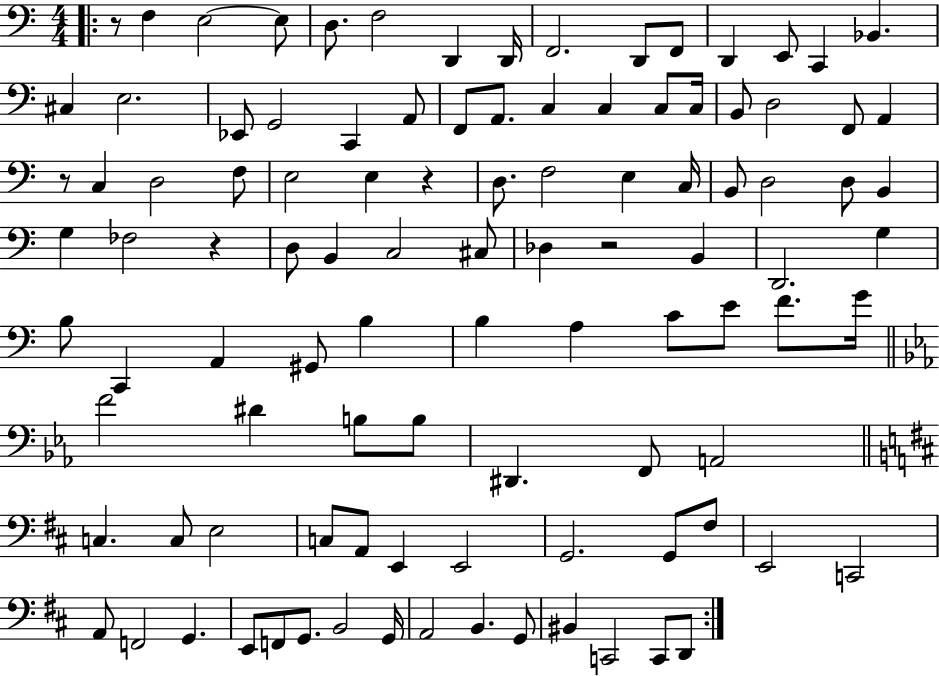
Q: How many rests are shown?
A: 5